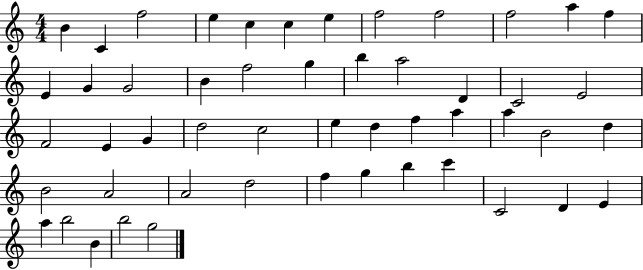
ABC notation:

X:1
T:
M:4/4
L:1/8
K:C
B2 C2 f4 | e2 c2 c2 e2 | f4 f4 | f4 a2 f2 |
E2 G2 G4 | B2 f4 g2 | b2 a4 D2 | C4 E4 |
F4 E2 G2 | d4 c4 | e2 d2 f2 a2 | a2 B4 d2 |
B4 A4 | A4 d4 | f2 g2 b2 c'2 | C4 D2 E2 |
a2 b4 B2 | b4 g4 |]